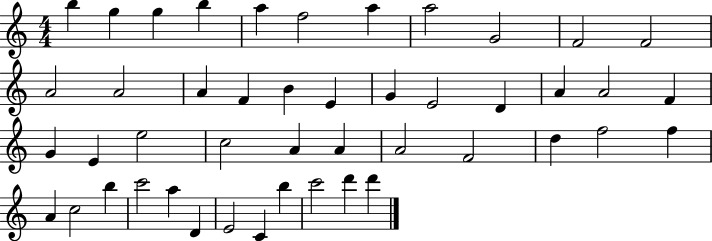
X:1
T:
M:4/4
L:1/8
K:C
b2 g2 g2 b2 | a2 f4 a2 | a4 G4 | F4 F4 |
A4 A4 | A2 F2 B2 E2 | G2 E4 D2 | A2 A4 F2 |
G2 E2 e4 | c4 A2 A2 | A4 F4 | d2 f4 f2 |
A2 c4 b2 | c'4 a2 D2 | E4 C2 b2 | c'4 d'2 d'2 |]